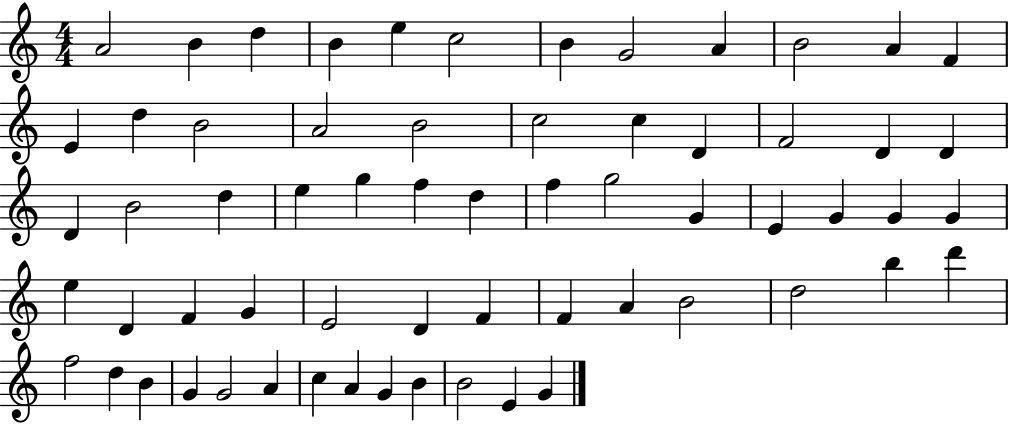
{
  \clef treble
  \numericTimeSignature
  \time 4/4
  \key c \major
  a'2 b'4 d''4 | b'4 e''4 c''2 | b'4 g'2 a'4 | b'2 a'4 f'4 | \break e'4 d''4 b'2 | a'2 b'2 | c''2 c''4 d'4 | f'2 d'4 d'4 | \break d'4 b'2 d''4 | e''4 g''4 f''4 d''4 | f''4 g''2 g'4 | e'4 g'4 g'4 g'4 | \break e''4 d'4 f'4 g'4 | e'2 d'4 f'4 | f'4 a'4 b'2 | d''2 b''4 d'''4 | \break f''2 d''4 b'4 | g'4 g'2 a'4 | c''4 a'4 g'4 b'4 | b'2 e'4 g'4 | \break \bar "|."
}